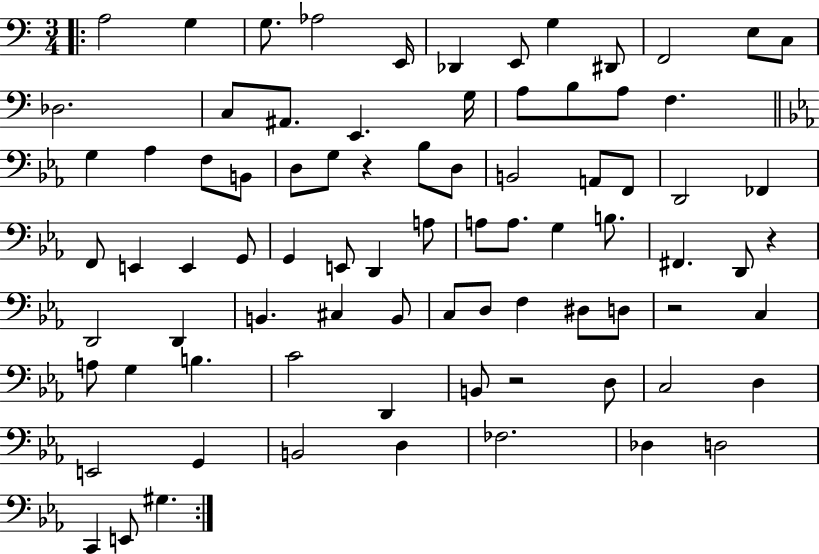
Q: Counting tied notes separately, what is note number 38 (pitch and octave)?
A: G2